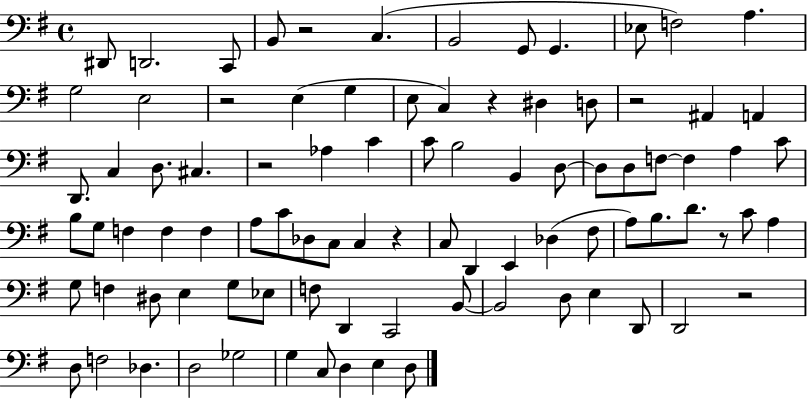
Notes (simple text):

D#2/e D2/h. C2/e B2/e R/h C3/q. B2/h G2/e G2/q. Eb3/e F3/h A3/q. G3/h E3/h R/h E3/q G3/q E3/e C3/q R/q D#3/q D3/e R/h A#2/q A2/q D2/e. C3/q D3/e. C#3/q. R/h Ab3/q C4/q C4/e B3/h B2/q D3/e D3/e D3/e F3/e F3/q A3/q C4/e B3/e G3/e F3/q F3/q F3/q A3/e C4/e Db3/e C3/e C3/q R/q C3/e D2/q E2/q Db3/q F#3/e A3/e B3/e. D4/e. R/e C4/e A3/q G3/e F3/q D#3/e E3/q G3/e Eb3/e F3/e D2/q C2/h B2/e B2/h D3/e E3/q D2/e D2/h R/h D3/e F3/h Db3/q. D3/h Gb3/h G3/q C3/e D3/q E3/q D3/e